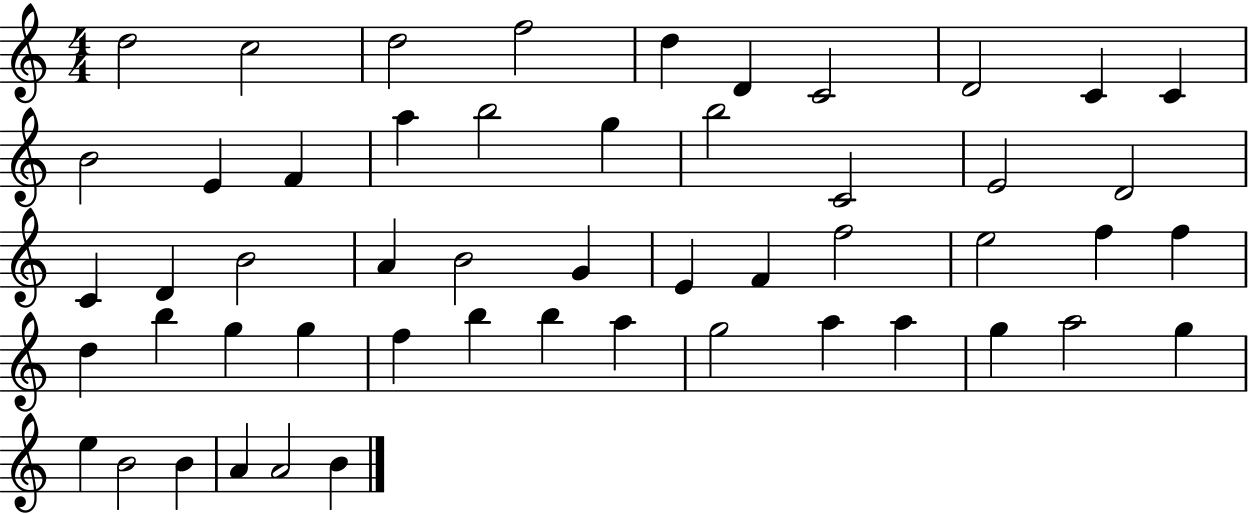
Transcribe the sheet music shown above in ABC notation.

X:1
T:
M:4/4
L:1/8
K:C
d4 c4 | d4 f4 | d2 D2 C4 | D4 C2 C2 |
B4 E2 F2 | a2 b4 g2 | b4 C4 | E4 D4 |
C2 D2 B4 | A2 B4 G2 | E2 F2 f4 | e4 f2 f2 |
d2 b2 g2 g2 | f2 b2 b2 a2 | g4 a2 a2 | g2 a4 g2 |
e2 B4 B2 | A2 A4 B2 |]